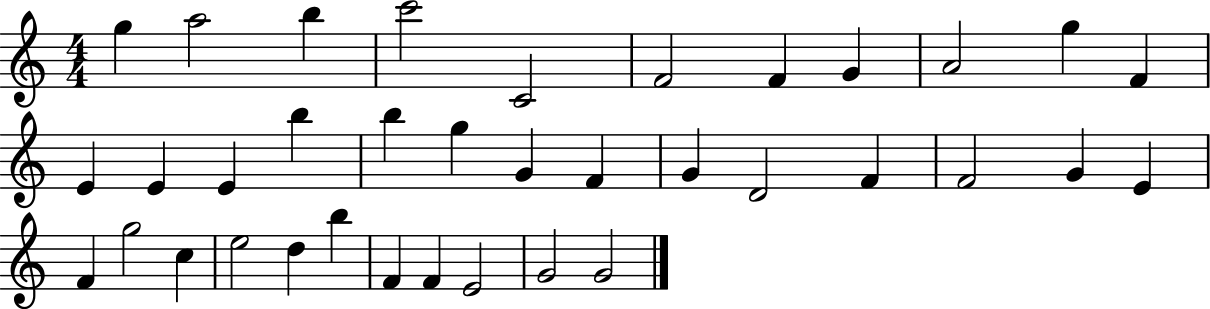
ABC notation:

X:1
T:
M:4/4
L:1/8
K:C
g2 a4 b2 | c'4 C4 | F4 F2 G2 | A4 g2 F2 |
E2 E2 E2 b2 | b2 g2 G2 F2 | G2 D4 F2 | F4 G2 E2 |
F2 g4 c2 | e4 d2 b2 | F2 F2 E4 | G4 G4 |]